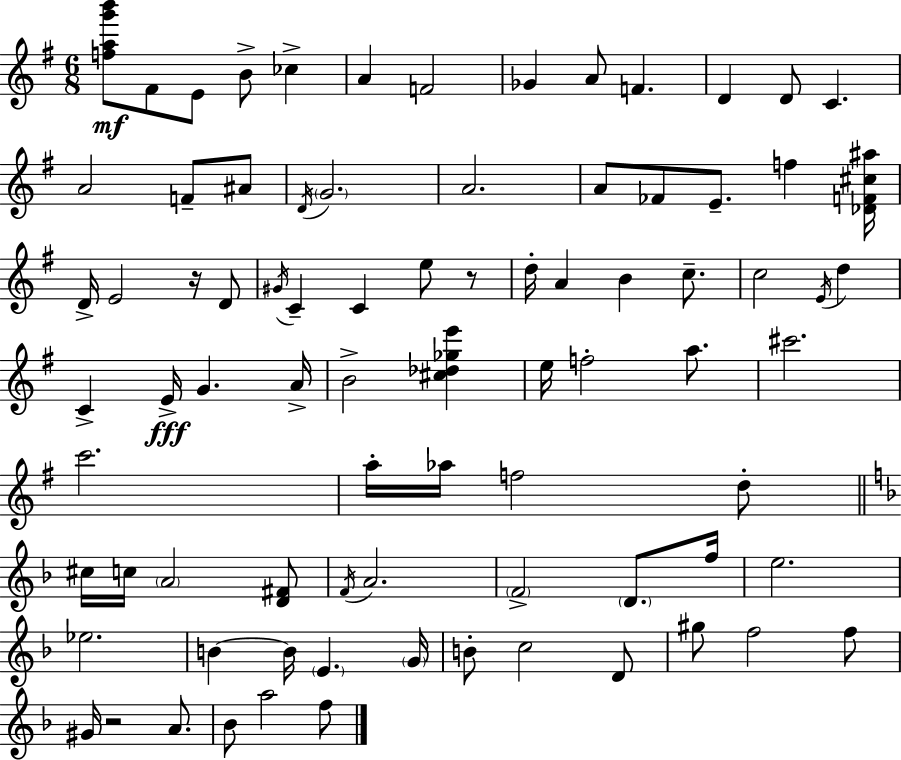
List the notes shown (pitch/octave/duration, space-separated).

[F5,A5,G6,B6]/e F#4/e E4/e B4/e Cb5/q A4/q F4/h Gb4/q A4/e F4/q. D4/q D4/e C4/q. A4/h F4/e A#4/e {D4/s} G4/h. A4/h. A4/e Fb4/e E4/e. F5/q [Db4,F4,C#5,A#5]/s D4/s E4/h R/s D4/e {G#4/s} C4/q C4/q E5/e R/e D5/s A4/q B4/q C5/e. C5/h {E4/s} D5/q C4/q E4/s G4/q. A4/s B4/h [C#5,Db5,Gb5,E6]/q E5/s F5/h A5/e. C#6/h. C6/h. A5/s Ab5/s F5/h D5/e C#5/s C5/s A4/h [D4,F#4]/e {F4/s} A4/h. F4/h D4/e. F5/s E5/h. Eb5/h. B4/q B4/s E4/q. G4/s B4/e C5/h D4/e G#5/e F5/h F5/e G#4/s R/h A4/e. Bb4/e A5/h F5/e